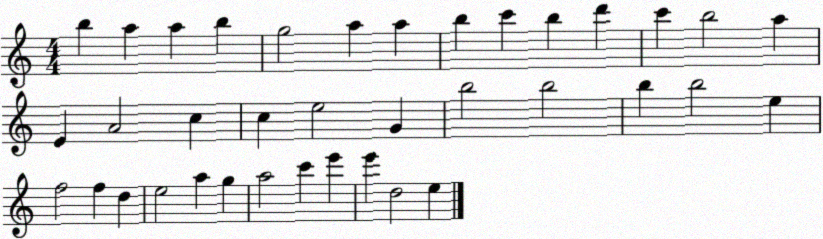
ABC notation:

X:1
T:
M:4/4
L:1/8
K:C
b2 a2 a2 b2 | g4 a2 a2 | b2 c'2 b2 d'2 | c'2 b4 a2 |
E2 A4 c2 | c2 e4 G2 | b4 b4 | b2 b4 e2 |
f4 f2 d2 | e4 a2 g2 | a4 c'2 e'2 | e'2 d4 e2 |]